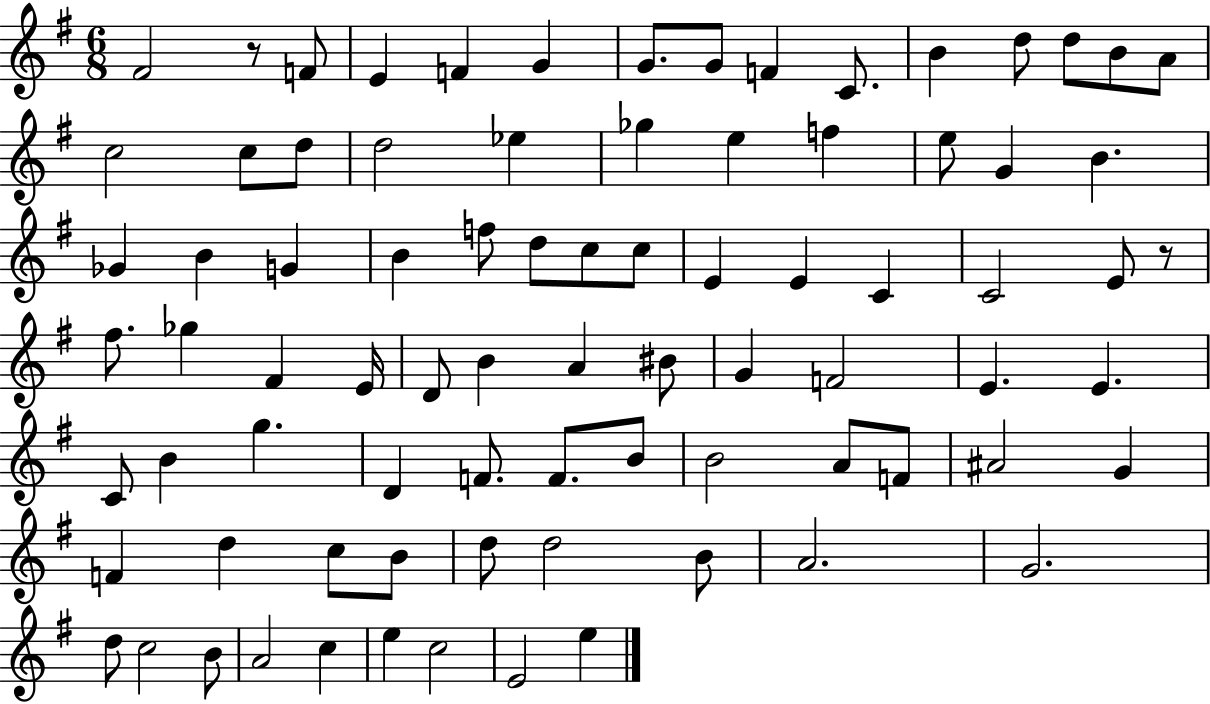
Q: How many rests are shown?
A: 2